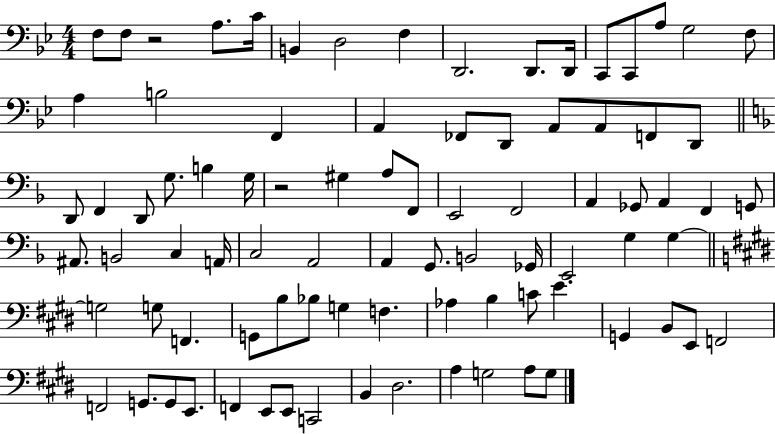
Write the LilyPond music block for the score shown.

{
  \clef bass
  \numericTimeSignature
  \time 4/4
  \key bes \major
  f8 f8 r2 a8. c'16 | b,4 d2 f4 | d,2. d,8. d,16 | c,8 c,8 a8 g2 f8 | \break a4 b2 f,4 | a,4 fes,8 d,8 a,8 a,8 f,8 d,8 | \bar "||" \break \key f \major d,8 f,4 d,8 g8. b4 g16 | r2 gis4 a8 f,8 | e,2 f,2 | a,4 ges,8 a,4 f,4 g,8 | \break ais,8. b,2 c4 a,16 | c2 a,2 | a,4 g,8. b,2 ges,16 | e,2 g4 g4~ | \break \bar "||" \break \key e \major g2 g8 f,4. | g,8 b8 bes8 g4 f4. | aes4 b4 c'8 e'4. | g,4 b,8 e,8 f,2 | \break f,2 g,8. g,8 e,8. | f,4 e,8 e,8 c,2 | b,4 dis2. | a4 g2 a8 g8 | \break \bar "|."
}